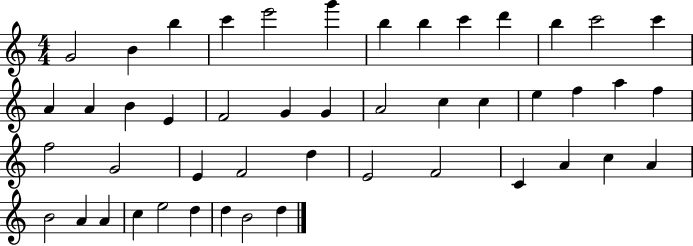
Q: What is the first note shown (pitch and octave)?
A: G4